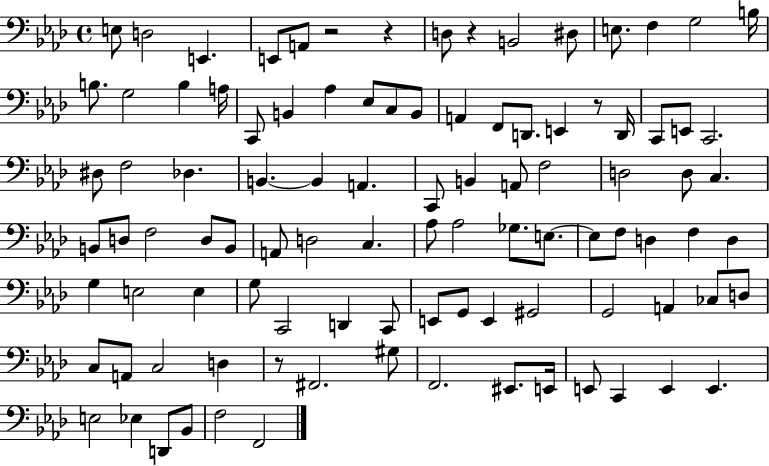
E3/e D3/h E2/q. E2/e A2/e R/h R/q D3/e R/q B2/h D#3/e E3/e. F3/q G3/h B3/s B3/e. G3/h B3/q A3/s C2/e B2/q Ab3/q Eb3/e C3/e B2/e A2/q F2/e D2/e. E2/q R/e D2/s C2/e E2/e C2/h. D#3/e F3/h Db3/q. B2/q. B2/q A2/q. C2/e B2/q A2/e F3/h D3/h D3/e C3/q. B2/e D3/e F3/h D3/e B2/e A2/e D3/h C3/q. Ab3/e Ab3/h Gb3/e. E3/e. E3/e F3/e D3/q F3/q D3/q G3/q E3/h E3/q G3/e C2/h D2/q C2/e E2/e G2/e E2/q G#2/h G2/h A2/q Cb3/e D3/e C3/e A2/e C3/h D3/q R/e F#2/h. G#3/e F2/h. E#2/e. E2/s E2/e C2/q E2/q E2/q. E3/h Eb3/q D2/e Bb2/e F3/h F2/h